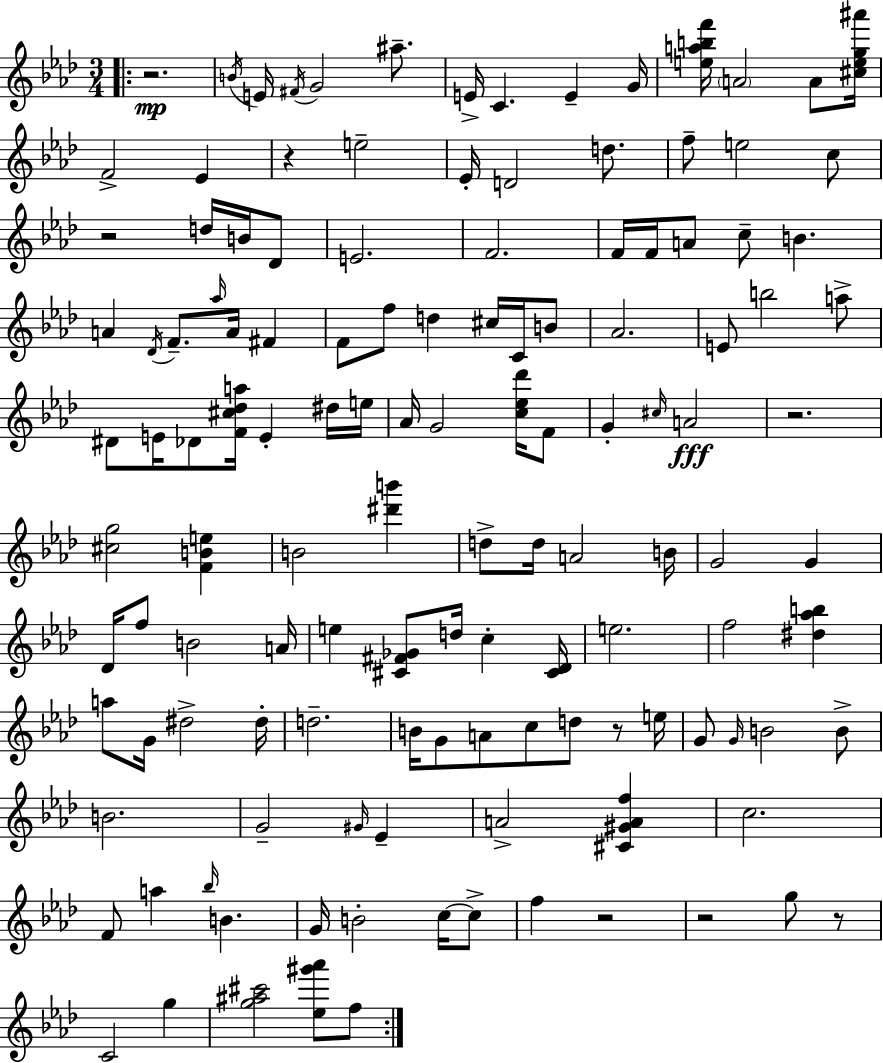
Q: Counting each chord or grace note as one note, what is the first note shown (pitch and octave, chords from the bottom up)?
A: B4